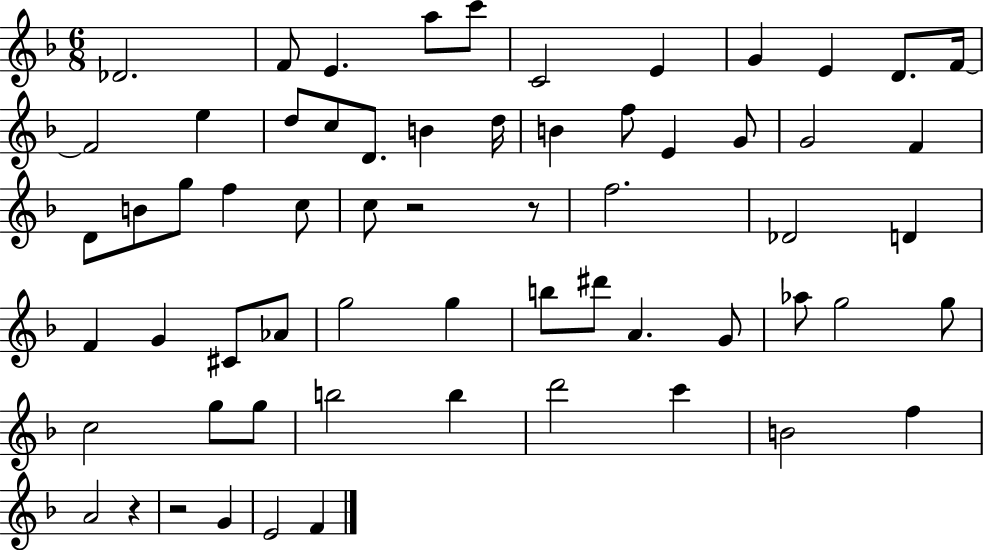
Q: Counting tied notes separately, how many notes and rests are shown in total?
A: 63